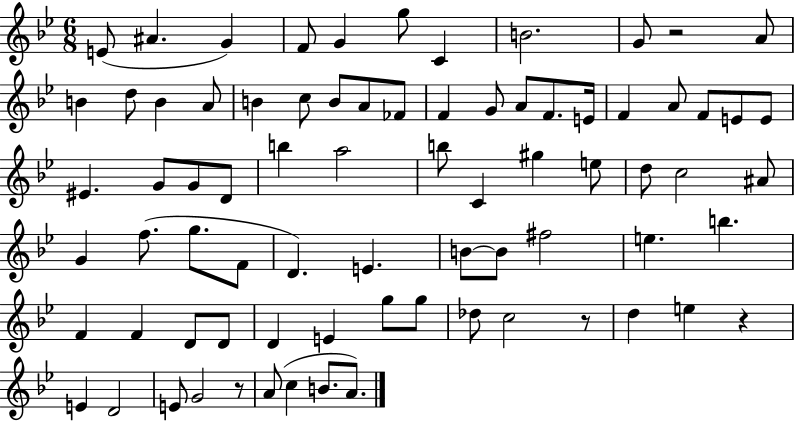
E4/e A#4/q. G4/q F4/e G4/q G5/e C4/q B4/h. G4/e R/h A4/e B4/q D5/e B4/q A4/e B4/q C5/e B4/e A4/e Fb4/e F4/q G4/e A4/e F4/e. E4/s F4/q A4/e F4/e E4/e E4/e E#4/q. G4/e G4/e D4/e B5/q A5/h B5/e C4/q G#5/q E5/e D5/e C5/h A#4/e G4/q F5/e. G5/e. F4/e D4/q. E4/q. B4/e B4/e F#5/h E5/q. B5/q. F4/q F4/q D4/e D4/e D4/q E4/q G5/e G5/e Db5/e C5/h R/e D5/q E5/q R/q E4/q D4/h E4/e G4/h R/e A4/e C5/q B4/e. A4/e.